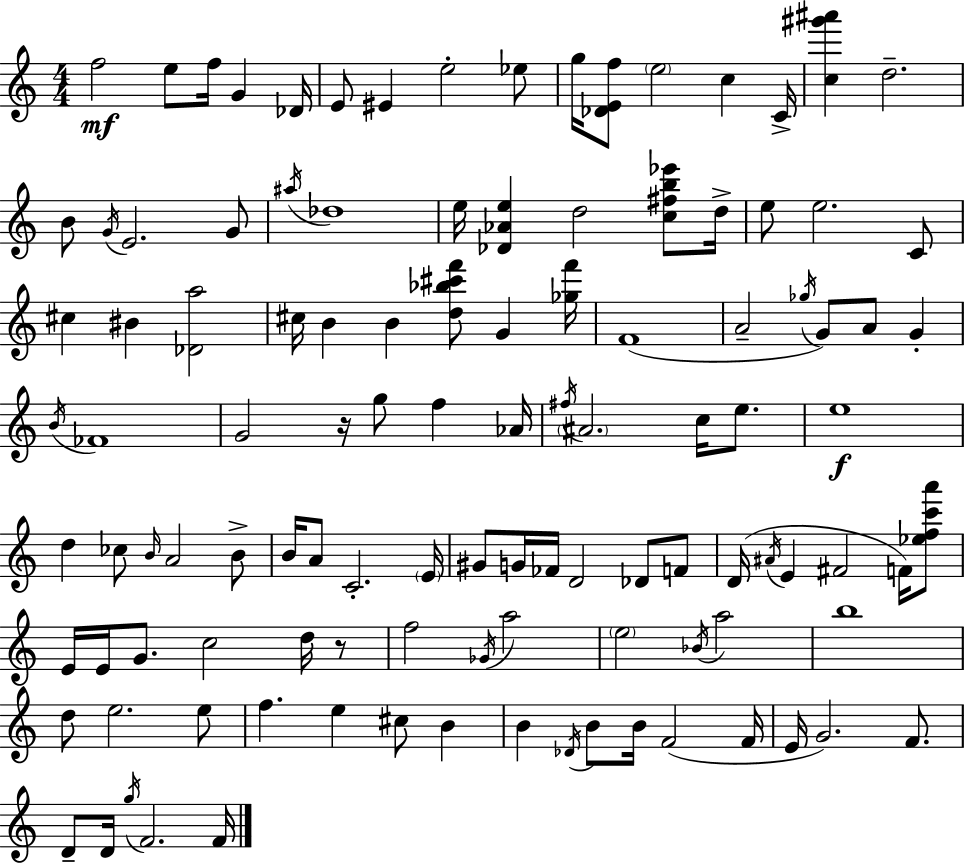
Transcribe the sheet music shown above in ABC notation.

X:1
T:
M:4/4
L:1/8
K:Am
!mf!f4 e f/2 G2 _D/2 | E ^E2 .=e4 _e | g/2 [_DEf] e4 c2 !accent!C/2 | [c^g'^a']2 !tenuto!d6 |
B {/G/2} E6 G | {/^a/2} _d8 | e/2 [_D_Ae]2 =d4 [c^fb_e'] !accent!=d/2 | e e6 C |
^c2 ^B2 [_Da]4 | ^c/2 B2 B2 [d_b^c'f'] G2 [_gf']/2 | (F8 | !tenuto!A4 {/_g/2} =G) A .=G2 |
{/B/2} _F8 | G4 z/2 g f2 _A/2 | {/^f/2} ^A6 c/2 e3/2 | !f!e8 |
d2 _c {B/2} A4 !accent!B | B/2 A .C6 E/2 | ^G =G/2 _F/2 D4 _D =F | (D/2 {/^A/2} E2 ^F4 =F/2) [_e=fc'=a'] |
E/2 E/2 G3/2 c4 d/2 z | f4 {/_G/2} a4 | e4 {/_B/2} a4 | b8 |
d e6 e | f3 e2 ^c B2 | B2 {/_D/2} B B/2 (F4 F/2 | E/2 G6) F3/2 |
!tenuto!D D/2 {/g/2} F6 F/2 |]